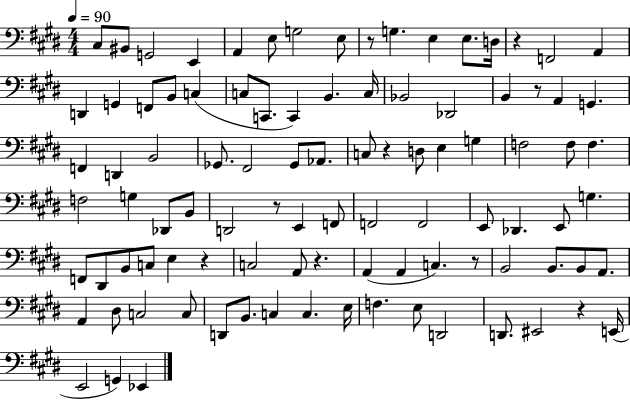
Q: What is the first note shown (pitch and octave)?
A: C#3